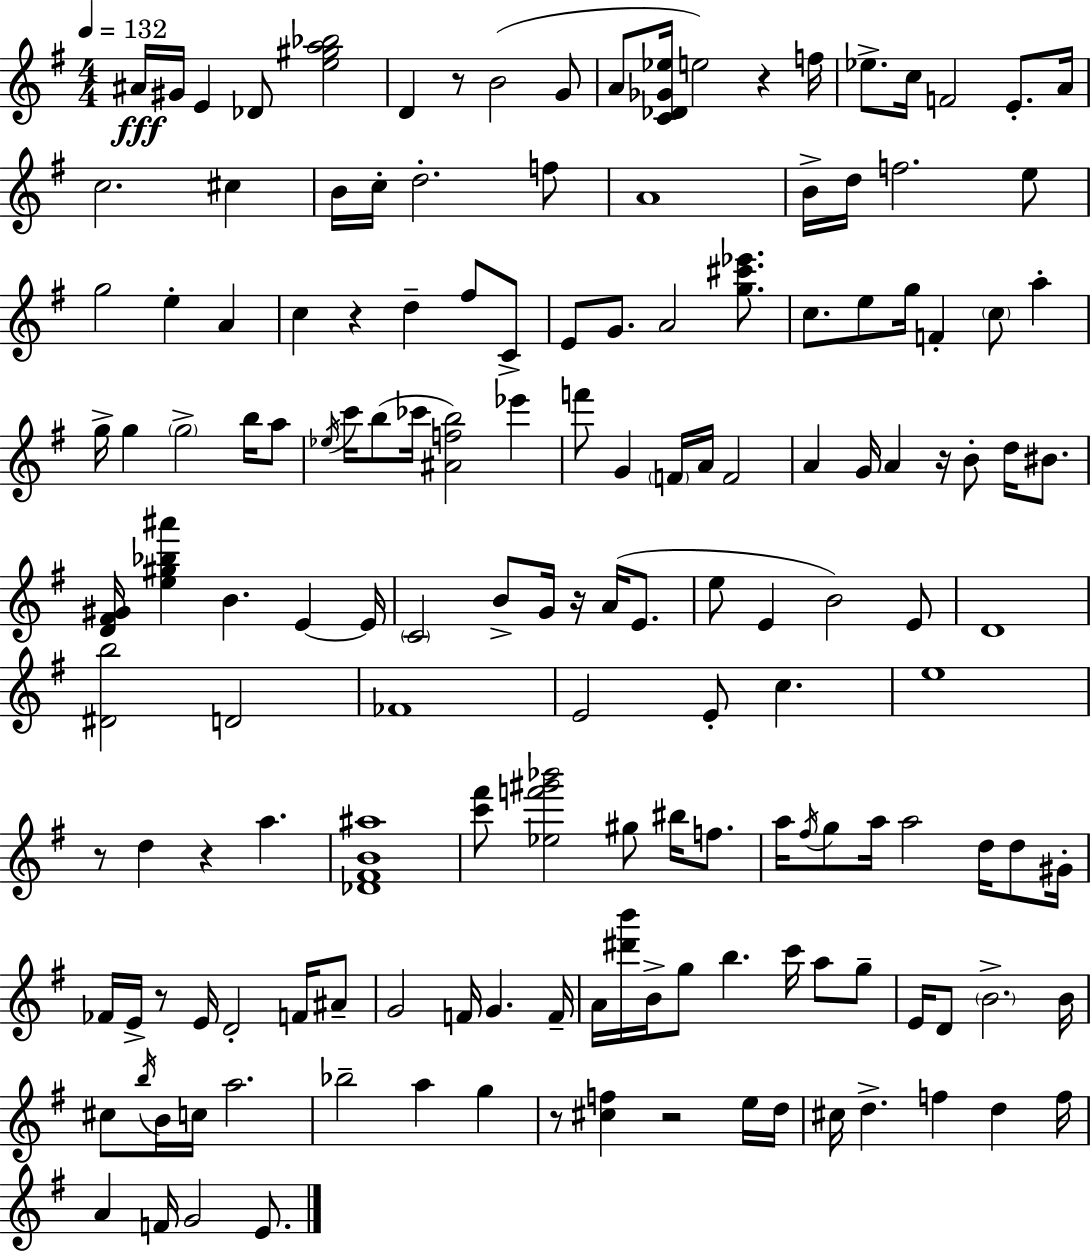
{
  \clef treble
  \numericTimeSignature
  \time 4/4
  \key e \minor
  \tempo 4 = 132
  ais'16\fff gis'16 e'4 des'8 <e'' gis'' a'' bes''>2 | d'4 r8 b'2( g'8 | a'8 <c' des' ges' ees''>16 e''2) r4 f''16 | ees''8.-> c''16 f'2 e'8.-. a'16 | \break c''2. cis''4 | b'16 c''16-. d''2.-. f''8 | a'1 | b'16-> d''16 f''2. e''8 | \break g''2 e''4-. a'4 | c''4 r4 d''4-- fis''8 c'8-> | e'8 g'8. a'2 <g'' cis''' ees'''>8. | c''8. e''8 g''16 f'4-. \parenthesize c''8 a''4-. | \break g''16-> g''4 \parenthesize g''2-> b''16 a''8 | \acciaccatura { ees''16 } c'''16 b''8( ces'''16 <ais' f'' b''>2) ees'''4 | f'''8 g'4 \parenthesize f'16 a'16 f'2 | a'4 g'16 a'4 r16 b'8-. d''16 bis'8. | \break <d' fis' gis'>16 <e'' gis'' bes'' ais'''>4 b'4. e'4~ e'16 | \parenthesize c'2 b'8-> g'16 r16 a'16( e'8. | e''8 e'4 b'2) e'8 | d'1 | \break <dis' b''>2 d'2 | fes'1 | e'2 e'8-. c''4. | e''1 | \break r8 d''4 r4 a''4. | <des' fis' b' ais''>1 | <c''' fis'''>8 <ees'' f''' gis''' bes'''>2 gis''8 bis''16 f''8. | a''16 \acciaccatura { fis''16 } g''8 a''16 a''2 d''16 d''8 gis'16-. | \break fes'16 e'16-> r8 e'16 d'2-. f'16 ais'8-- | g'2 f'16 g'4. f'16-- | a'16 <dis''' b'''>16 b'16-> g''8 b''4. c'''16 a''8 g''8-- | e'16 d'8 \parenthesize b'2.-> b'16 | \break cis''8 \acciaccatura { b''16 } b'16 c''16 a''2. | bes''2-- a''4 g''4 | r8 <cis'' f''>4 r2 e''16 d''16 | cis''16 d''4.-> f''4 d''4 f''16 | \break a'4 f'16 g'2 e'8. | \bar "|."
}